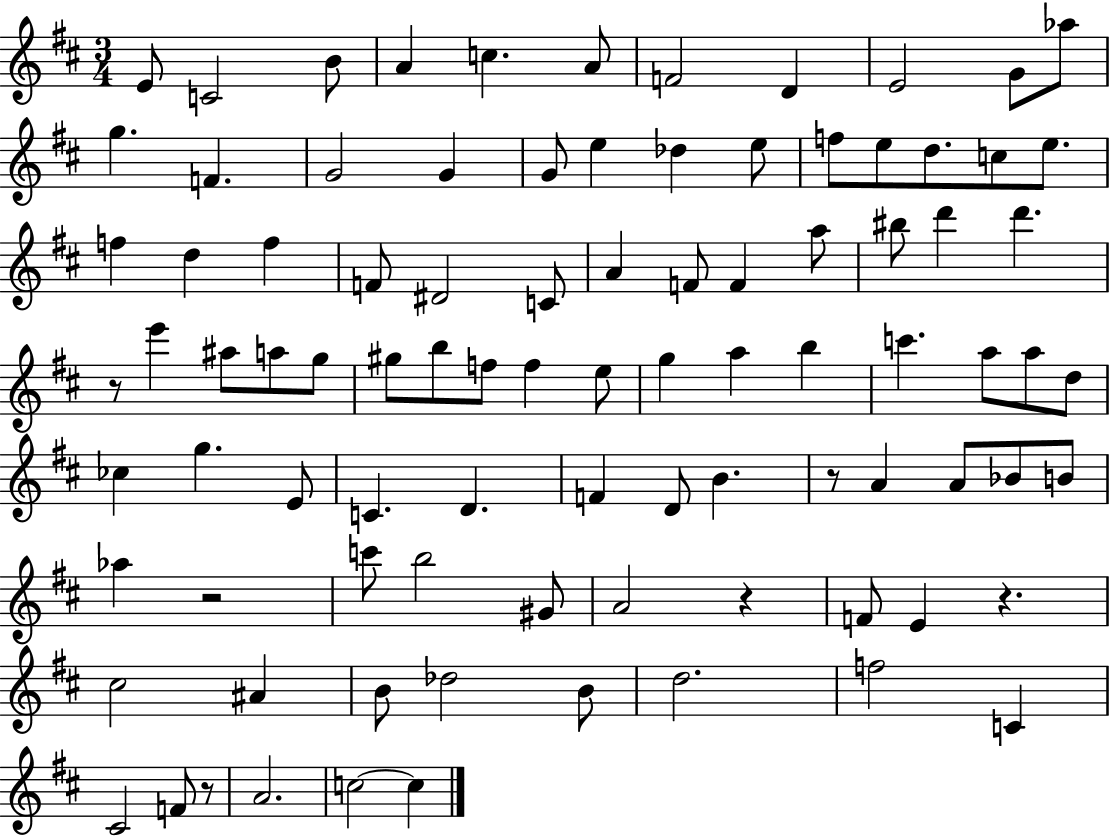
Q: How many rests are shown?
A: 6